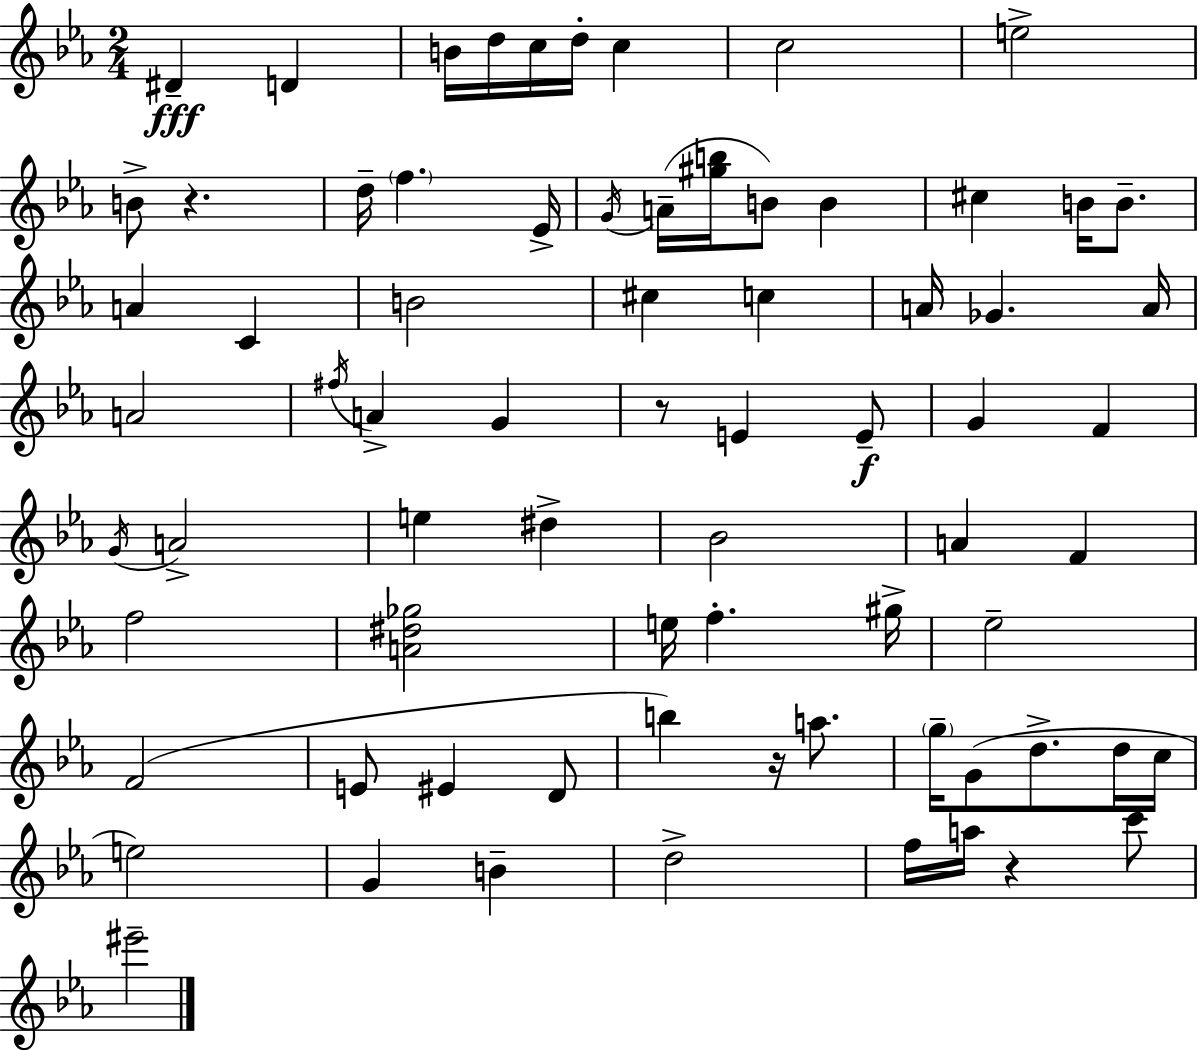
D#4/q D4/q B4/s D5/s C5/s D5/s C5/q C5/h E5/h B4/e R/q. D5/s F5/q. Eb4/s {G4/s} A4/s [G#5,B5]/s B4/e B4/q C#5/q B4/s B4/e. A4/q C4/q B4/h C#5/q C5/q A4/s Gb4/q. A4/s A4/h {F#5/s} A4/q G4/q R/e E4/q E4/e G4/q F4/q {G4/s} A4/h E5/q D#5/q Bb4/h A4/q F4/q F5/h [A4,D#5,Gb5]/h E5/s F5/q. G#5/s Eb5/h F4/h E4/e E#4/q D4/e B5/q R/s A5/e. G5/s G4/e D5/e. D5/s C5/s E5/h G4/q B4/q D5/h F5/s A5/s R/q C6/e E#6/h